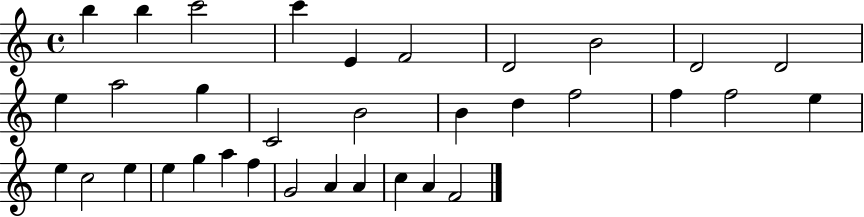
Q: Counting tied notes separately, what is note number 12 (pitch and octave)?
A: A5